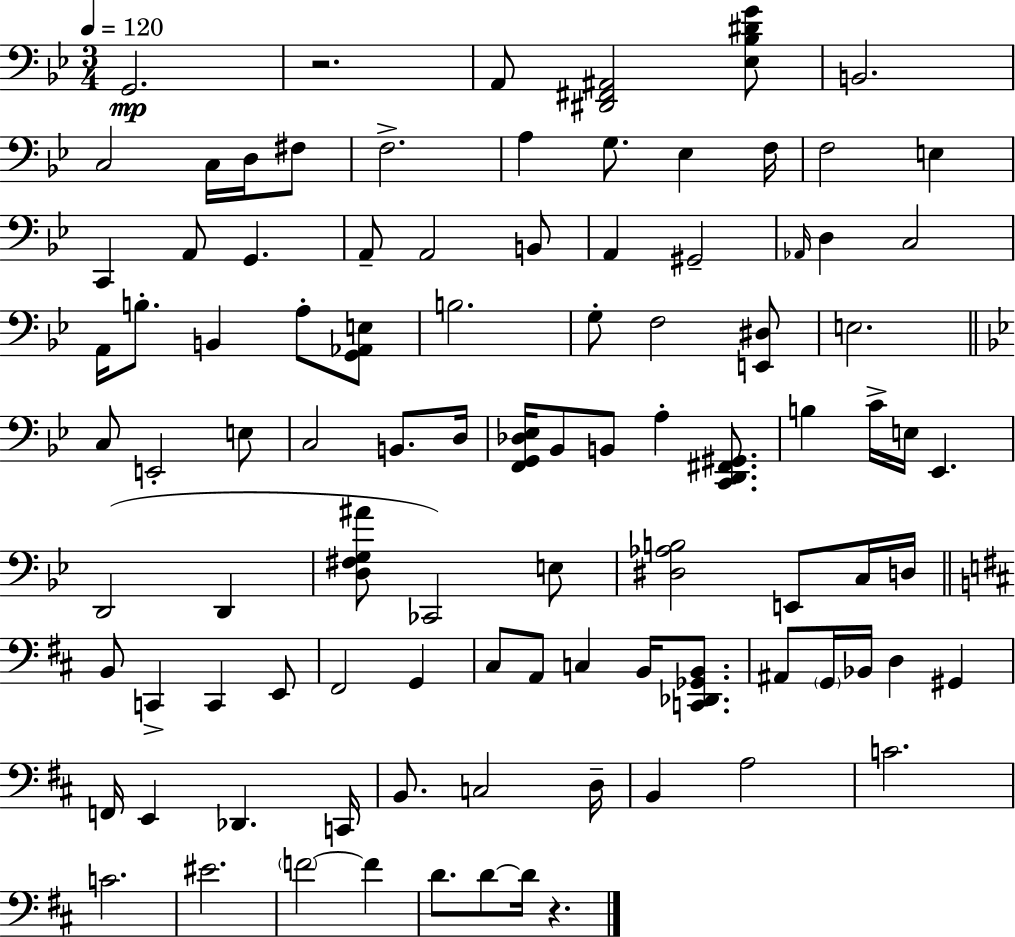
G2/h. R/h. A2/e [D#2,F#2,A#2]/h [Eb3,Bb3,D#4,G4]/e B2/h. C3/h C3/s D3/s F#3/e F3/h. A3/q G3/e. Eb3/q F3/s F3/h E3/q C2/q A2/e G2/q. A2/e A2/h B2/e A2/q G#2/h {Ab2/s} D3/q C3/h A2/s B3/e. B2/q A3/e [G2,Ab2,E3]/e B3/h. G3/e F3/h [E2,D#3]/e E3/h. C3/e E2/h E3/e C3/h B2/e. D3/s [F2,G2,Db3,Eb3]/s Bb2/e B2/e A3/q [C2,D2,F#2,G#2]/e. B3/q C4/s E3/s Eb2/q. D2/h D2/q [D3,F#3,G3,A#4]/e Cb2/h E3/e [D#3,Ab3,B3]/h E2/e C3/s D3/s B2/e C2/q C2/q E2/e F#2/h G2/q C#3/e A2/e C3/q B2/s [C2,Db2,Gb2,B2]/e. A#2/e G2/s Bb2/s D3/q G#2/q F2/s E2/q Db2/q. C2/s B2/e. C3/h D3/s B2/q A3/h C4/h. C4/h. E#4/h. F4/h F4/q D4/e. D4/e D4/s R/q.